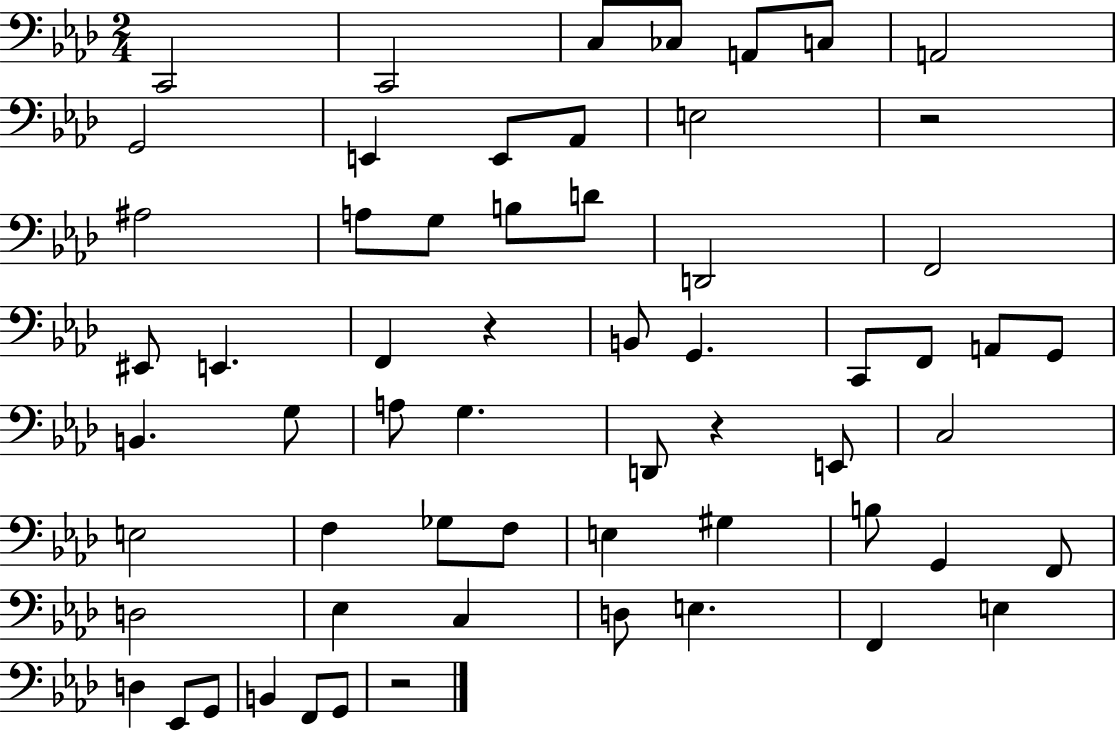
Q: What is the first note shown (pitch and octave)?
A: C2